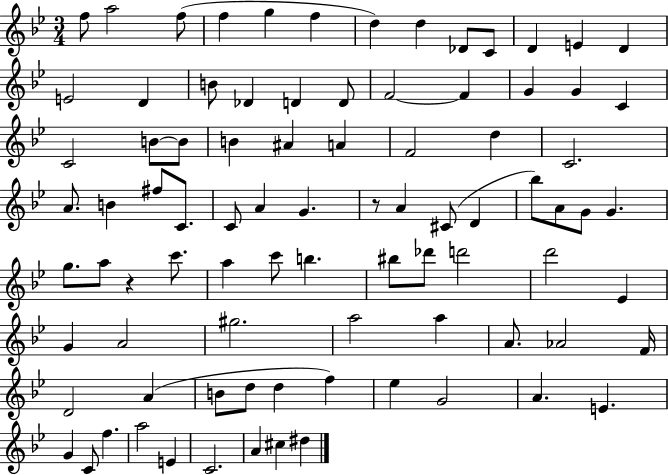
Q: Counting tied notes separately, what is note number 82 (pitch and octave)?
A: C4